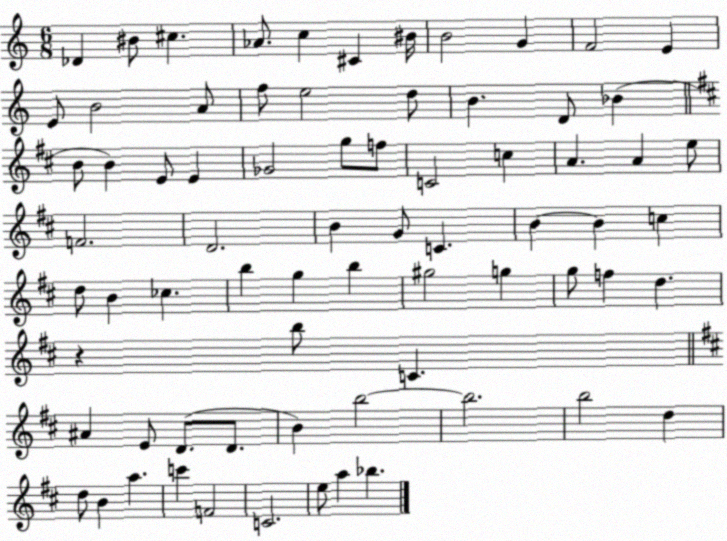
X:1
T:
M:6/8
L:1/8
K:C
_D2 ^B ^c3 | _A3/2 c2 ^C2 ^B/2 | B4 G2 | F4 E2 |
E B4 A | f e4 d | B3 D (_B2 ||
K:D
B B2) E E2 | _G4 =g =f | =C4 =c2 | A3 A2 e |
=F6 | D6 | B2 G =C3 | B2- B2 =c2 |
d B2 _c3 | b2 g2 b2 | ^g4 =g2 | g =f2 d3 |
z2 b =C3 ||
K:Bm
^A2 E (D3/2 D3/2 | B2) b4- | b6 | b4 d2 |
d B2 a3 | =c'2 =F4 | =C6 | e a2 _b3 |]